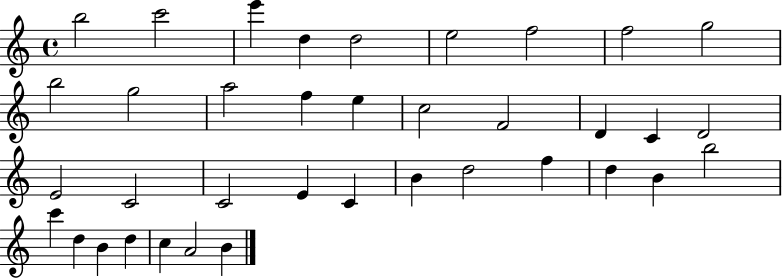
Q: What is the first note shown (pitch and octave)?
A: B5